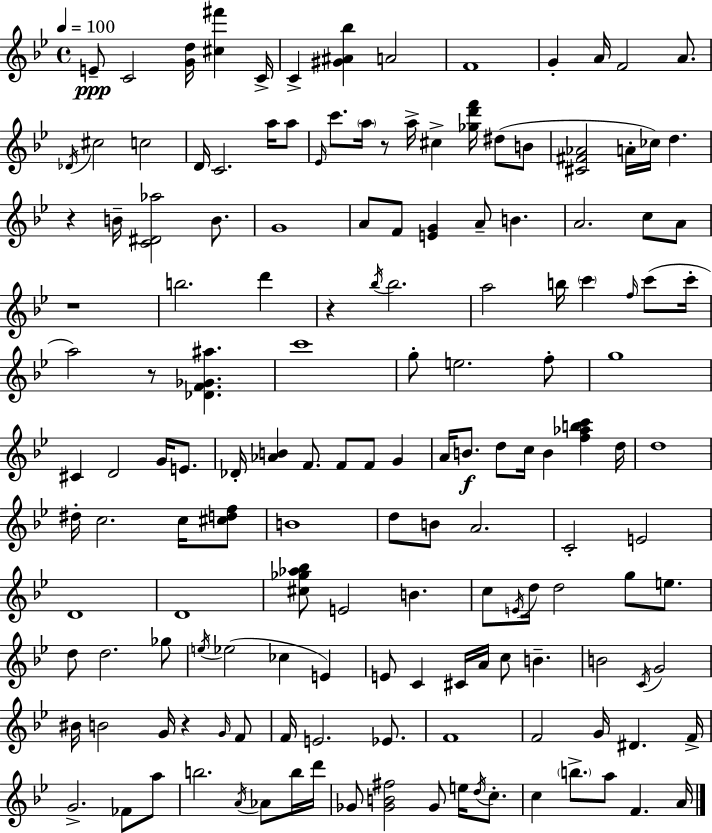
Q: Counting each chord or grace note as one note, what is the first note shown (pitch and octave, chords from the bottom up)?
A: E4